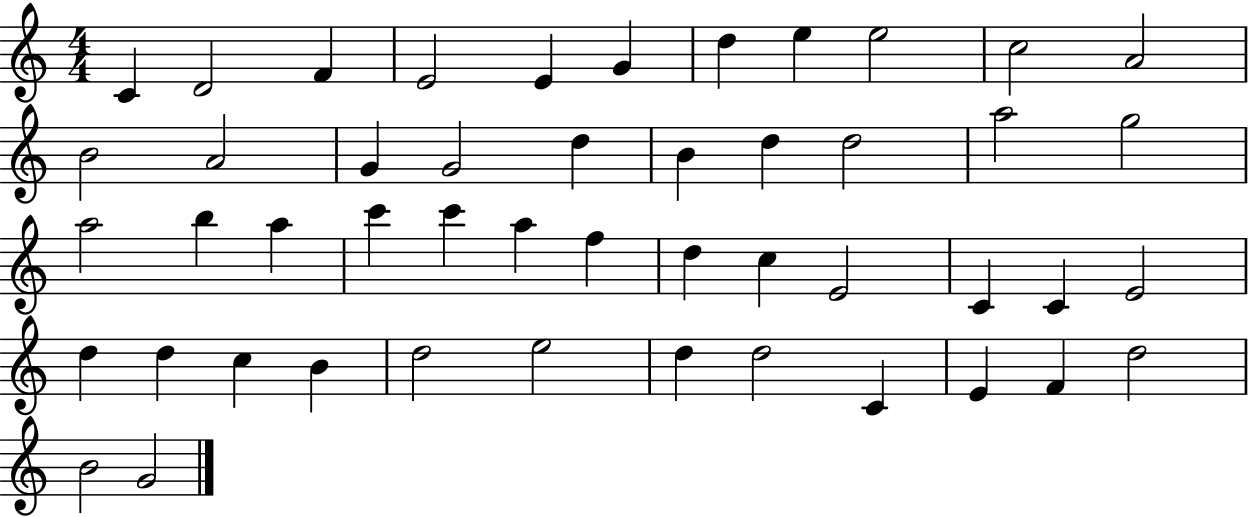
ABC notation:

X:1
T:
M:4/4
L:1/8
K:C
C2 D4 F2 | E4 E2 G2 | d2 e2 e4 | c4 A4 |
B4 A4 | G2 G4 d2 | B2 d2 d4 | a4 g4 |
a4 b2 a2 | c'2 c'2 a2 f2 | d2 c2 E4 | C2 C2 E4 |
d2 d2 c2 B2 | d4 e4 | d2 d4 C2 | E2 F2 d4 |
B4 G4 |]